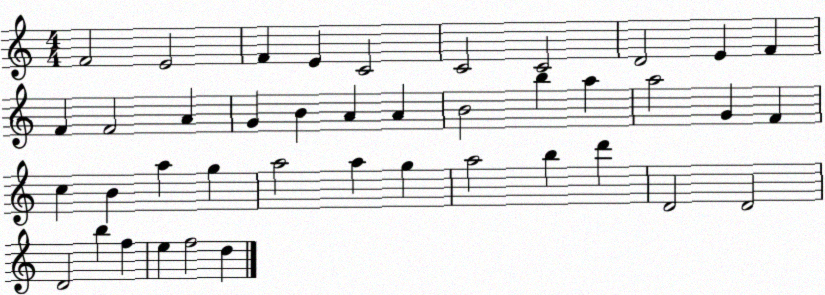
X:1
T:
M:4/4
L:1/8
K:C
F4 E4 | F2 E2 C4 | C4 C4 | D4 E2 F2 |
F2 F4 A2 | G2 B2 A2 A2 | B4 b2 a2 | a4 G2 F2 |
c2 B2 a2 g2 | a4 a2 g2 | a4 b2 d'2 | D4 D4 |
D4 b2 f2 | e2 f4 d2 |]